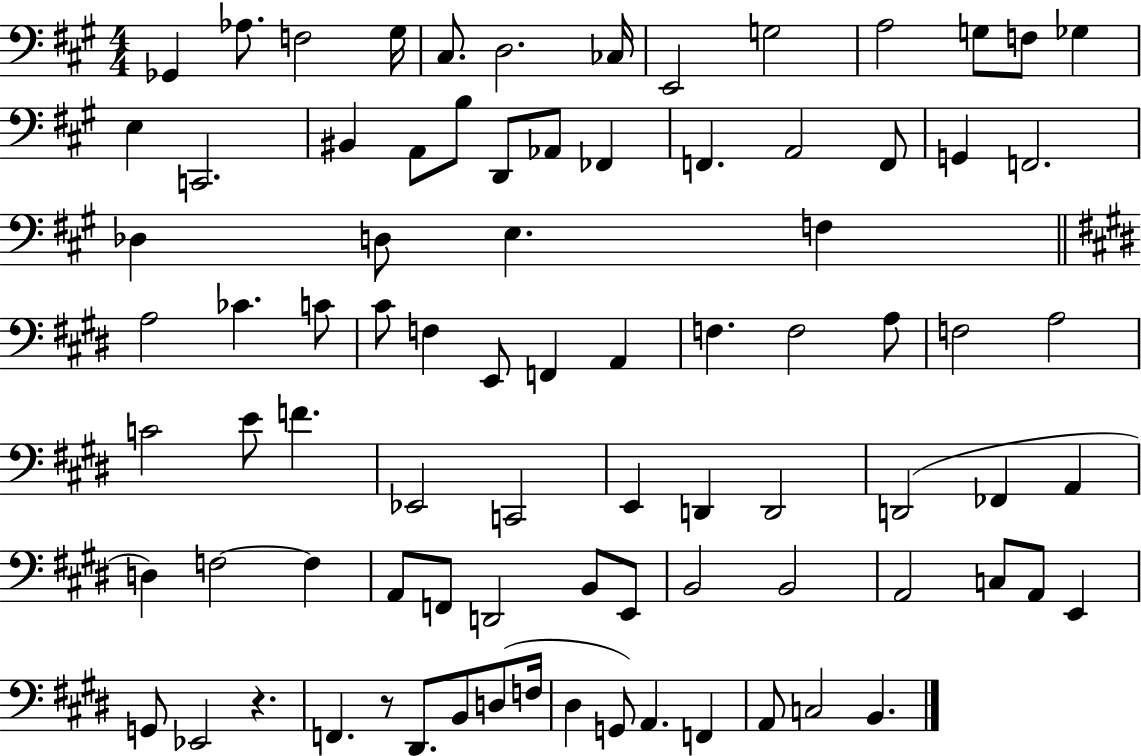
{
  \clef bass
  \numericTimeSignature
  \time 4/4
  \key a \major
  ges,4 aes8. f2 gis16 | cis8. d2. ces16 | e,2 g2 | a2 g8 f8 ges4 | \break e4 c,2. | bis,4 a,8 b8 d,8 aes,8 fes,4 | f,4. a,2 f,8 | g,4 f,2. | \break des4 d8 e4. f4 | \bar "||" \break \key e \major a2 ces'4. c'8 | cis'8 f4 e,8 f,4 a,4 | f4. f2 a8 | f2 a2 | \break c'2 e'8 f'4. | ees,2 c,2 | e,4 d,4 d,2 | d,2( fes,4 a,4 | \break d4) f2~ f4 | a,8 f,8 d,2 b,8 e,8 | b,2 b,2 | a,2 c8 a,8 e,4 | \break g,8 ees,2 r4. | f,4. r8 dis,8. b,8 d8( f16 | dis4 g,8) a,4. f,4 | a,8 c2 b,4. | \break \bar "|."
}